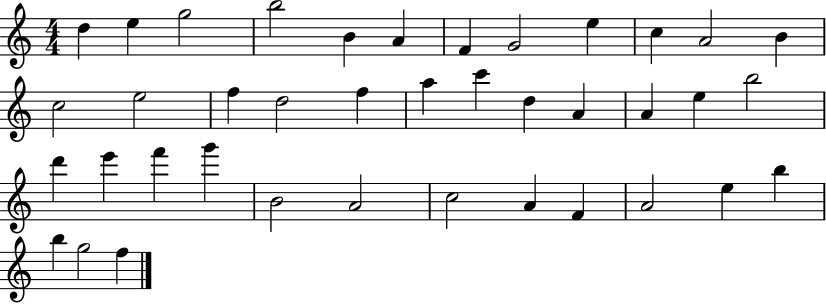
D5/q E5/q G5/h B5/h B4/q A4/q F4/q G4/h E5/q C5/q A4/h B4/q C5/h E5/h F5/q D5/h F5/q A5/q C6/q D5/q A4/q A4/q E5/q B5/h D6/q E6/q F6/q G6/q B4/h A4/h C5/h A4/q F4/q A4/h E5/q B5/q B5/q G5/h F5/q